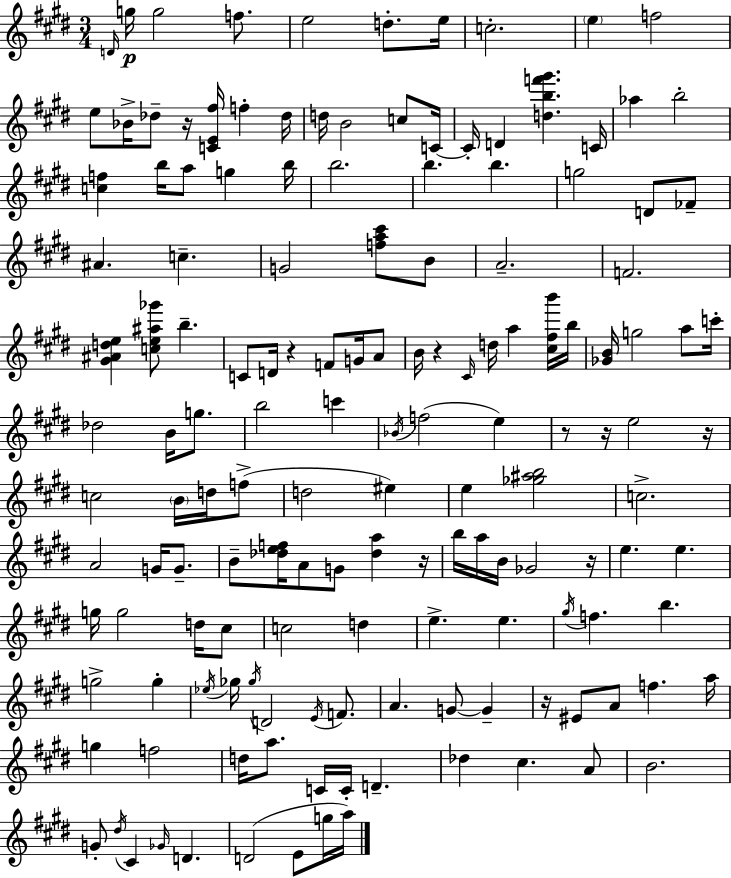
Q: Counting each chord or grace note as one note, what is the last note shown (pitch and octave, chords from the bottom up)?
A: A5